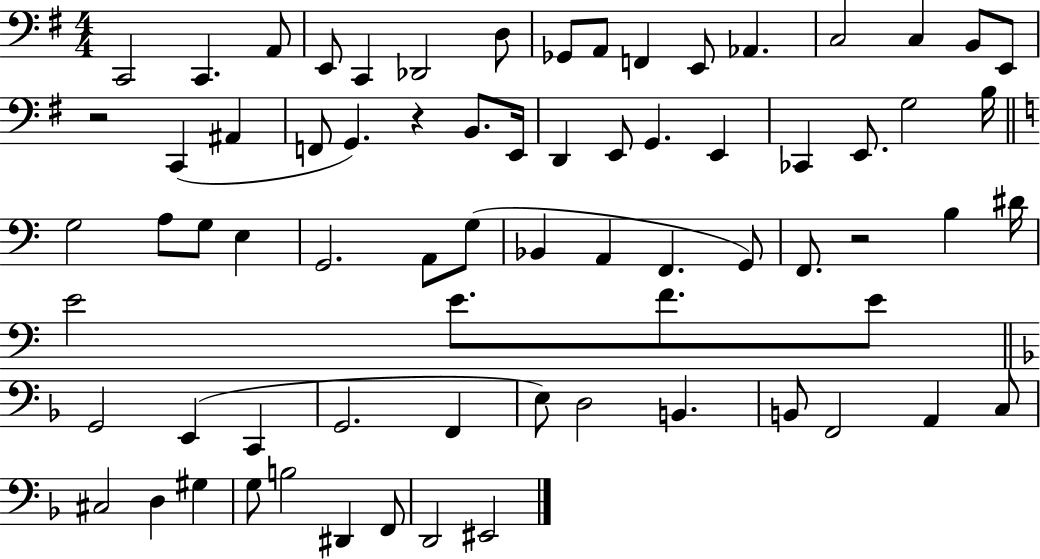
C2/h C2/q. A2/e E2/e C2/q Db2/h D3/e Gb2/e A2/e F2/q E2/e Ab2/q. C3/h C3/q B2/e E2/e R/h C2/q A#2/q F2/e G2/q. R/q B2/e. E2/s D2/q E2/e G2/q. E2/q Cb2/q E2/e. G3/h B3/s G3/h A3/e G3/e E3/q G2/h. A2/e G3/e Bb2/q A2/q F2/q. G2/e F2/e. R/h B3/q D#4/s E4/h E4/e. F4/e. E4/e G2/h E2/q C2/q G2/h. F2/q E3/e D3/h B2/q. B2/e F2/h A2/q C3/e C#3/h D3/q G#3/q G3/e B3/h D#2/q F2/e D2/h E#2/h